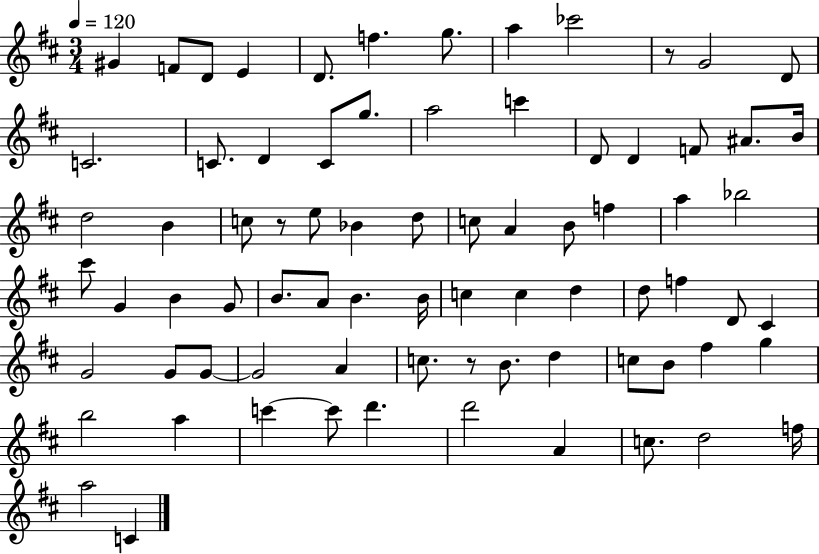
{
  \clef treble
  \numericTimeSignature
  \time 3/4
  \key d \major
  \tempo 4 = 120
  gis'4 f'8 d'8 e'4 | d'8. f''4. g''8. | a''4 ces'''2 | r8 g'2 d'8 | \break c'2. | c'8. d'4 c'8 g''8. | a''2 c'''4 | d'8 d'4 f'8 ais'8. b'16 | \break d''2 b'4 | c''8 r8 e''8 bes'4 d''8 | c''8 a'4 b'8 f''4 | a''4 bes''2 | \break cis'''8 g'4 b'4 g'8 | b'8. a'8 b'4. b'16 | c''4 c''4 d''4 | d''8 f''4 d'8 cis'4 | \break g'2 g'8 g'8~ | g'2 a'4 | c''8. r8 b'8. d''4 | c''8 b'8 fis''4 g''4 | \break b''2 a''4 | c'''4~ c'''8 d'''4. | d'''2 a'4 | c''8. d''2 f''16 | \break a''2 c'4 | \bar "|."
}